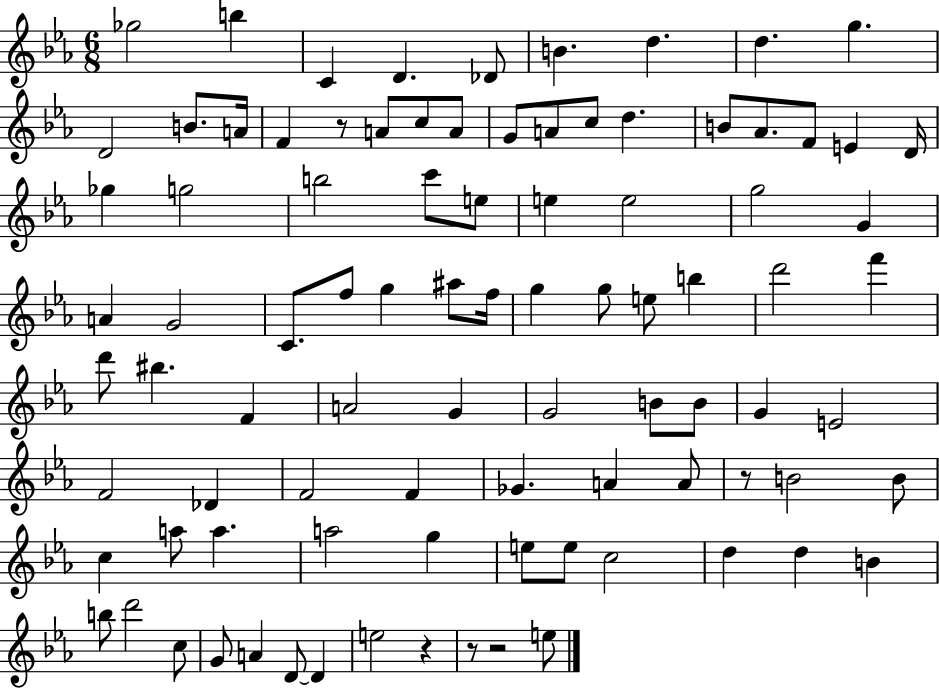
Gb5/h B5/q C4/q D4/q. Db4/e B4/q. D5/q. D5/q. G5/q. D4/h B4/e. A4/s F4/q R/e A4/e C5/e A4/e G4/e A4/e C5/e D5/q. B4/e Ab4/e. F4/e E4/q D4/s Gb5/q G5/h B5/h C6/e E5/e E5/q E5/h G5/h G4/q A4/q G4/h C4/e. F5/e G5/q A#5/e F5/s G5/q G5/e E5/e B5/q D6/h F6/q D6/e B#5/q. F4/q A4/h G4/q G4/h B4/e B4/e G4/q E4/h F4/h Db4/q F4/h F4/q Gb4/q. A4/q A4/e R/e B4/h B4/e C5/q A5/e A5/q. A5/h G5/q E5/e E5/e C5/h D5/q D5/q B4/q B5/e D6/h C5/e G4/e A4/q D4/e D4/q E5/h R/q R/e R/h E5/e